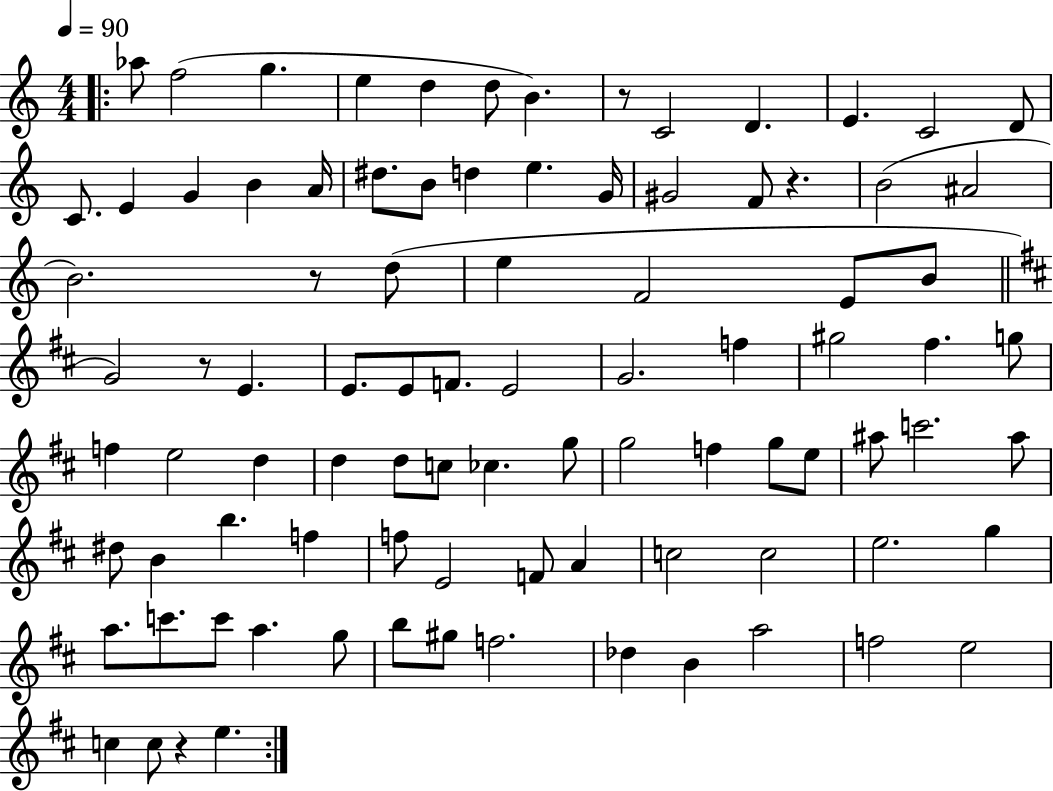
X:1
T:
M:4/4
L:1/8
Q:1/4=90
K:C
|: _a (f4 g3 | e2 d2 d B3) | z C4 D3 | E3 C4 D |
C3/2 E2 G2 B2 A/2 | ^d3/2 B =d2 e3 G/2 | ^G4 F z3 | (B4 ^A4 |
B6) z (d | e2 F4 E B ||
K:D
G4) z E3 | E3/2 E =F3/2 E4 | G6 =f2 | ^g4 f3 =g |
=f2 e4 d2 | d2 d =c _c3 g | g4 =f2 g e | ^a =c'6 ^a |
^d B2 b3 =f2 | =f E4 =F A2 | =c4 =c4 | e6 g2 |
a3/2 =c'3/2 =c' a3 g | b ^g =f6 | _d2 B2 a4 | =f4 e4 |
=c2 =c z2 e3 :|